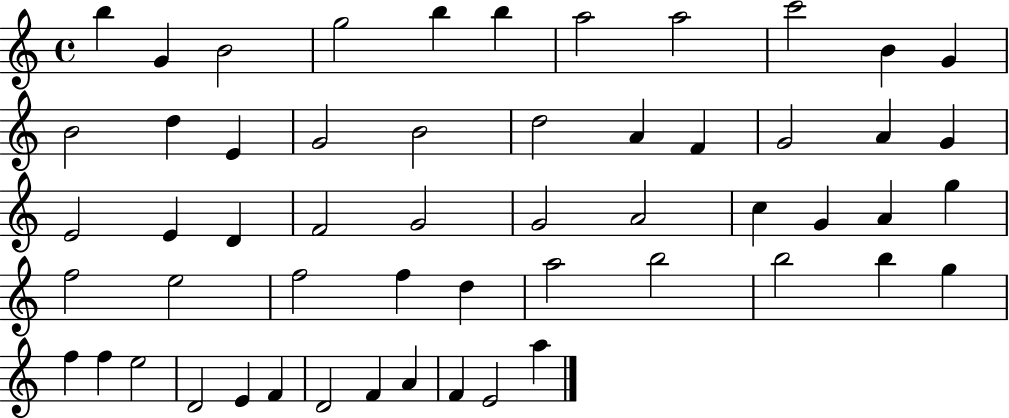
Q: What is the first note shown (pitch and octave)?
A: B5